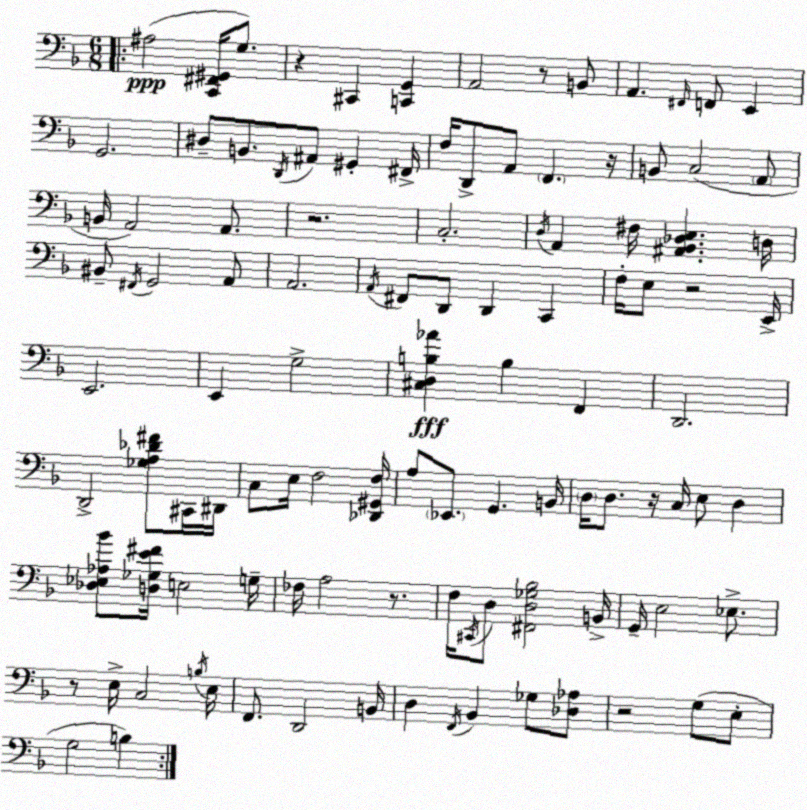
X:1
T:
M:6/8
L:1/8
K:F clef=bass
|: (!ppp!^A,4 [C,,^F,,^G,,]/2 =G,3/2) | z2 ^C,,2 [=C,,G,,]2 | A,,4 z =B,, | A,,3 {^F,,/2} =F,, E,,2 |
G,,6 | !tenuto!^D, =B,,3/2 {/=D,,/2} ^A,, .^G,,2 !accent!^F,,/2 | F,/2 !accent!D,, A,, F,,3 z/2 | =B,, (C,4 A,, |
=B,,/2 A,,4) A,,3/2 | z6 | .C,6 | {/D,/2} A,,2 ^F,/2 [^A,,B,,_D,E,]3 =D,/2 |
!tenuto!^B,, {/^F,,/2} G,,4 A,, | A,,6 | {/A,,/2} ^F,, D,, D,,2 C,,2 | .F,/2 E, z4 !accent!E,,/2 |
E,,6 | E,,2 !accent!G,4 | !fff![^C,D,=B,_A]2 =B,2 F,,2 | D,,6 |
!accent!D,,4 [_G,A,_D^F] ^C,,/2 ^D,,/2 | C, E,/2 F,4 [_D,,^G,,F,]/2 | A, _E,,3/2 G,,3 =B,,/2 | D,/2 D,3/2 z/2 C,/2 E, D,2 |
[_D,_E,_A,B] [=D,_G,=E^F]/2 =E,4 !tenuto!=G,/2 | _F,/2 A,4 z3/2 | F,/2 {/^C,,/2} D, [^F,,D,_G,B,]4 !accent!=B,,/2 | !tenuto!G,,/2 E,4 !accent!_E,3/2 |
z !accent!E,/2 C,4 {/=B,/2} E,/2 | F,,3/2 D,,4 =B,,/2 | D,2 {/F,,/2} B,,2 _G, [_D,_A,] | z4 (G, .E, |
G,4 =B,2) :|